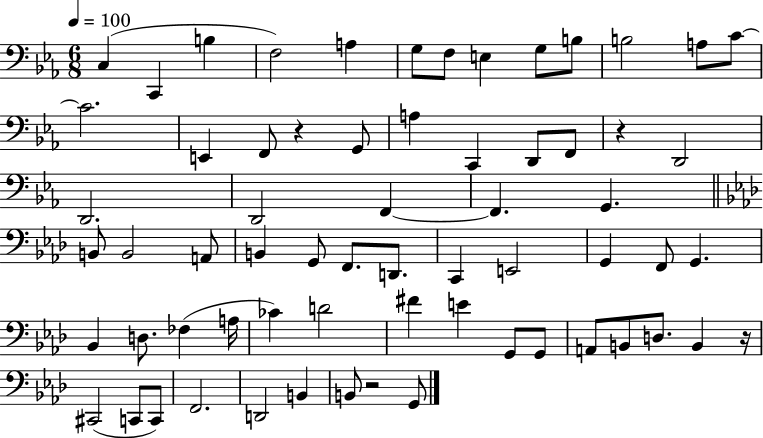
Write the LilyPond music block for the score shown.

{
  \clef bass
  \numericTimeSignature
  \time 6/8
  \key ees \major
  \tempo 4 = 100
  c4( c,4 b4 | f2) a4 | g8 f8 e4 g8 b8 | b2 a8 c'8~ | \break c'2. | e,4 f,8 r4 g,8 | a4 c,4 d,8 f,8 | r4 d,2 | \break d,2. | d,2 f,4~ | f,4. g,4. | \bar "||" \break \key aes \major b,8 b,2 a,8 | b,4 g,8 f,8. d,8. | c,4 e,2 | g,4 f,8 g,4. | \break bes,4 d8. fes4( a16 | ces'4) d'2 | fis'4 e'4 g,8 g,8 | a,8 b,8 d8. b,4 r16 | \break cis,2( c,8 c,8) | f,2. | d,2 b,4 | b,8 r2 g,8 | \break \bar "|."
}